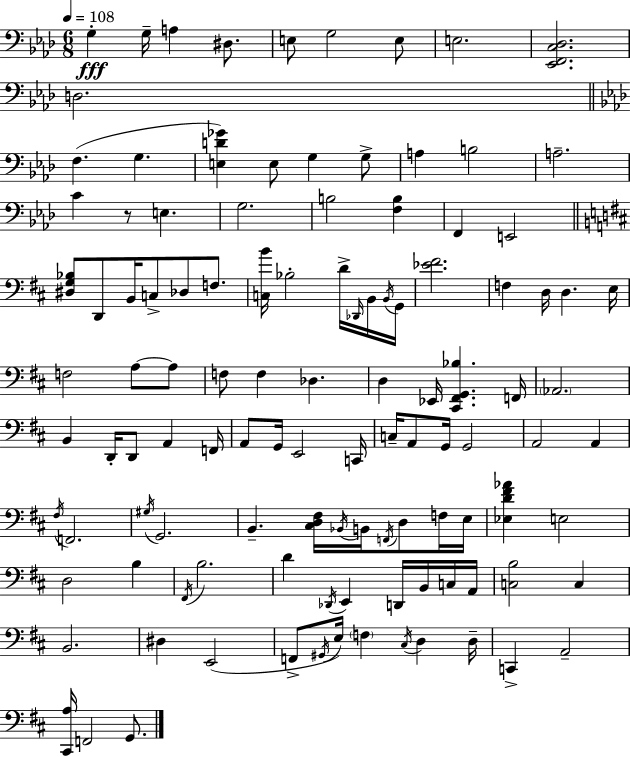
{
  \clef bass
  \numericTimeSignature
  \time 6/8
  \key f \minor
  \tempo 4 = 108
  g4-.\fff g16-- a4 dis8. | e8 g2 e8 | e2. | <ees, f, c des>2. | \break d2. | \bar "||" \break \key aes \major f4.( g4. | <e d' ges'>4) e8 g4 g8-> | a4 b2 | a2.-- | \break c'4 r8 e4. | g2. | b2 <f b>4 | f,4 e,2 | \break \bar "||" \break \key d \major <dis g bes>8 d,8 b,16 c8-> des8 f8. | <c b'>16 bes2-. d'16-> \grace { des,16 } b,16 \acciaccatura { b,16 } g,16 | <ees' fis'>2. | f4 d16 d4. e16 | \break f2 a8~ a8 | f8 f4 des4. | d4 ees,16 <cis, fis, g, bes>4. f,16 | \parenthesize aes,2. | \break b,4 d,16-. d,8 a,4 f,16 | a,8 g,16 e,2 c,16 | c16-- a,8 g,16 g,2 | a,2 a,4 | \break \acciaccatura { fis16 } f,2. | \acciaccatura { gis16 } g,2. | b,4.-- <cis d fis>16 \acciaccatura { bes,16 } b,16 \acciaccatura { f,16 } d8 f16 e16 | <ees d' fis' aes'>4 e2 | \break d2 b4 | \acciaccatura { fis,16 } b2. | d'4 \acciaccatura { des,16 } e,4 d,16 b,16 c16 a,16 | <c b>2 c4 | \break b,2. | dis4 e,2( | f,8-> \acciaccatura { gis,16 }) e16 \parenthesize f4 \acciaccatura { cis16 } d4 d16-- | c,4-> a,2-- | \break <cis, a>16 f,2 g,8. | \bar "|."
}